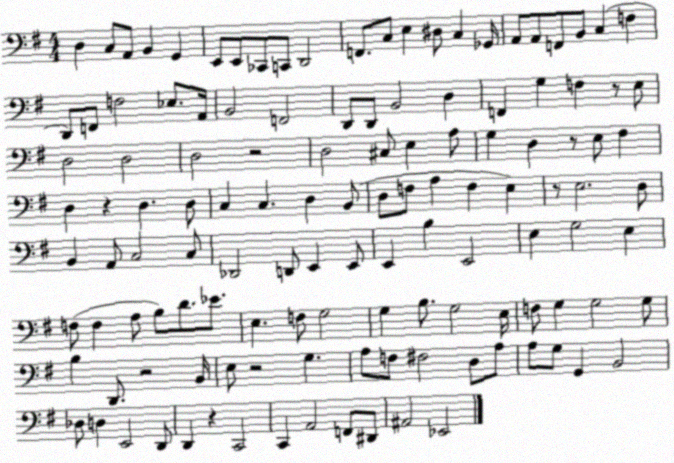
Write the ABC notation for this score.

X:1
T:
M:4/4
L:1/8
K:G clef=bass
D,2 C, A,, B,,2 G,,2 | E,, E,, _C,, =C,, D,,4 | =F,,3/2 C, E,2 ^D, C,2 _G,,/2 | A,, A,, =F,, B,, (C,2 =F,2 |
D,,) =F,, =F,4 _E,3/2 A,,/2 | B,,4 =F,,4 | D,, D,, B,,4 D,2 | =F,,2 G,2 =F,2 z E, |
D,4 D,4 | D,4 z4 | D,4 ^C, E,2 A, | G,2 D,2 z E, F,2 |
D,2 z2 D,3 D, | C,2 C,3 D,2 (B,, | D, =F, A,2 =F,2 E,2) | z E,6 D, |
B,,2 A,, C,4 C, | _D,,4 =D,, E,,2 E,, | E,,2 B,2 E,,4 | E,2 G,4 E,2 |
(=F, =F,2 A, B,) D3/2 _E3/2 | E,3 =F, G,4 | G,2 B,3/2 G,4 E,/2 | =F, G,2 G,4 G, |
B,2 D,,3/2 z4 B,,/2 | E, z4 G,3 | A, =F, ^F,4 D, A, | A, G, G,,2 B,,4 |
_D, =D,2 E,,4 =D,, | D,,2 z2 C,,4 | C,,2 A,,4 =F,, ^D,, | ^A,,4 _E,,4 |]